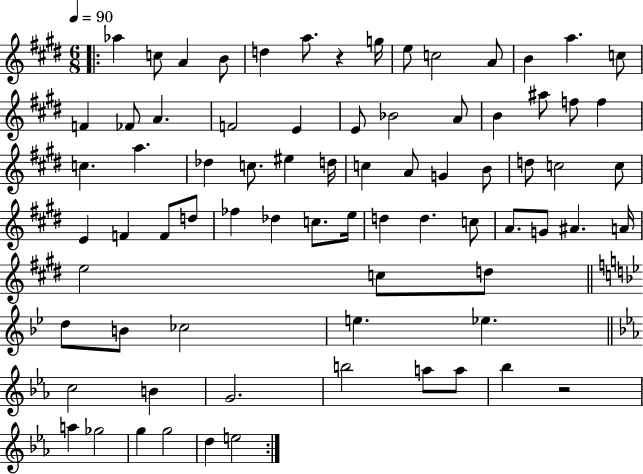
X:1
T:
M:6/8
L:1/8
Q:1/4=90
K:E
|: _a2 =c =A2 B | =d2 a3/2 z2 =g/2 | e =c4 A | B2 a3 =c |
=F2 _F A3 | =F4 E2 | E _B4 A | B2 ^a =f =f2 |
=c3 a3 | _d2 =c3/2 ^e2 =d/2 | =c2 A =G2 B | =d =c4 =c |
E2 =F2 =F =d | _f2 _d2 =c3/2 e/2 | =d2 =d3 =c | A3/2 =G ^A3 =A/2 |
e4 =c =d ||
K:Bb
d =B _c4 | =e3 _e3 ||
K:Eb
c4 =B2 | G6 | =b4 =a =a | b2 z4 |
=a2 _g4 | g2 g4 | d2 =e4 :|